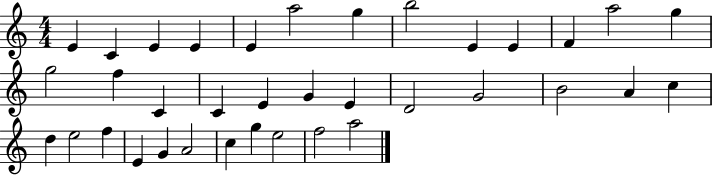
X:1
T:
M:4/4
L:1/8
K:C
E2 C2 E2 E2 | E2 a4 g2 | b4 E2 E2 | F2 a4 g2 |
g4 f2 C2 | C2 E2 G2 E2 | D4 G4 | B4 A2 c2 |
d2 e4 f2 | E2 G2 A4 | c2 g2 e4 | f4 a4 |]